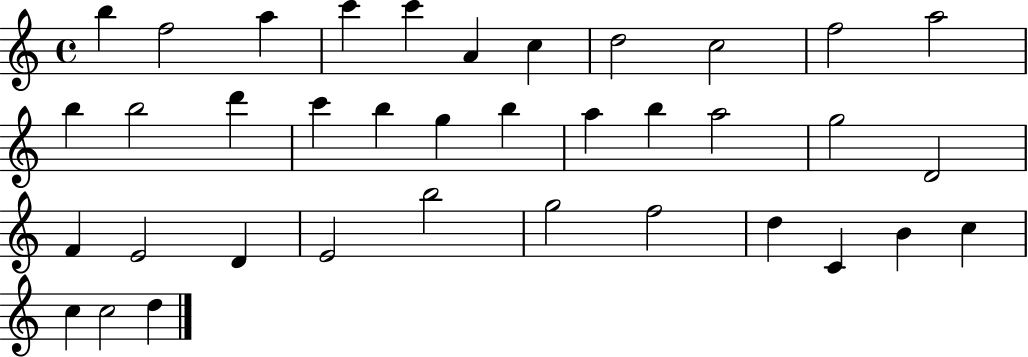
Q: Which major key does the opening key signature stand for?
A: C major